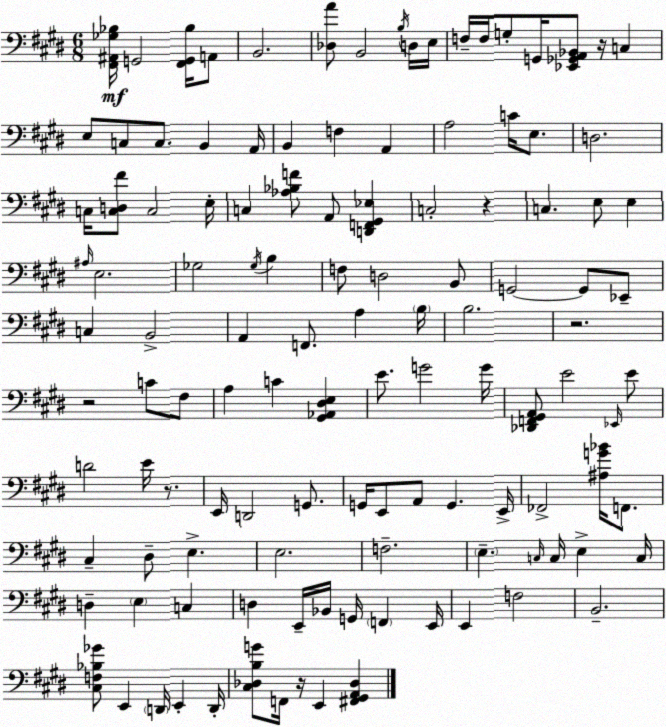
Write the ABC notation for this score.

X:1
T:
M:6/8
L:1/8
K:E clef=bass
!mf![F,,^A,,_G,_B,]/2 =G,,4 [F,,=G,,_B,]/2 =A,, | B,,6 | [_D,A] B,,4 {/B,/2} =D,/2 E,/2 | !tenuto!=F,/2 =F,/2 .=G, =G,,/2 [_E,,_G,,A,,_B,,] z/2 =C,2 |
E, =C, =C,3/2 B,,2 A,,/2 | B,,2 =F,2 A,,2 | A,4 =C/2 E,3/2 | =D,6 |
=C,/2 [=C,=D,F] =C,4 .E,/2 | =C,2 [_A,_B,=F] =A,, [=D,,=F,,G,,_E,]2 | .=C,4 z2 | =C,3 E, E,2 |
{^A,/2} E,6 | _G,4 {/_G,/2} B,2 | =F, =D,4 B,, | =G,,4- =G,, !tenuto!_E,, |
=C,2 !accent!B,,4 | A,,2 =F,,3/2 A,2 B,/2 | B,6 | z6 |
z4 =C F, | A,2 =C2 [G,,_A,,D,E,]2 | E3/2 =G4 =G/2 | [_D,,=F,,G,,A,,] E4 {_E,,/2} =E |
=D4 E/2 z3/2 | E,,/2 =D,,4 =G,,3/2 | =G,,/2 E,, A,, =G,,3 !accent!E,,/2 | !accent!_F,,4 [^A,=G_B]/2 =F,,3/2 |
!tenuto!C,2 !tenuto!D, !accent!E,3 | E,6 | !tenuto!=F,6 | !tenuto!E,3 {=C,/2} =C,/2 !accent!E,2 =C,/2 |
!tenuto!=D,2 E,2 =C,2 | =D,2 !tenuto!E,,/2 _B,,/2 =G,,/2 =F,,2 E,,/2 | E,,2 =F,4 | !tenuto!B,,6 |
[C,=F,_B,_G] E,,2 =D,,/2 .E,,2 .=D,,/2 | [C,_D,B,=G] =F,,/2 z/2 E,,2 [^F,,^G,,A,,_D,]2 |]